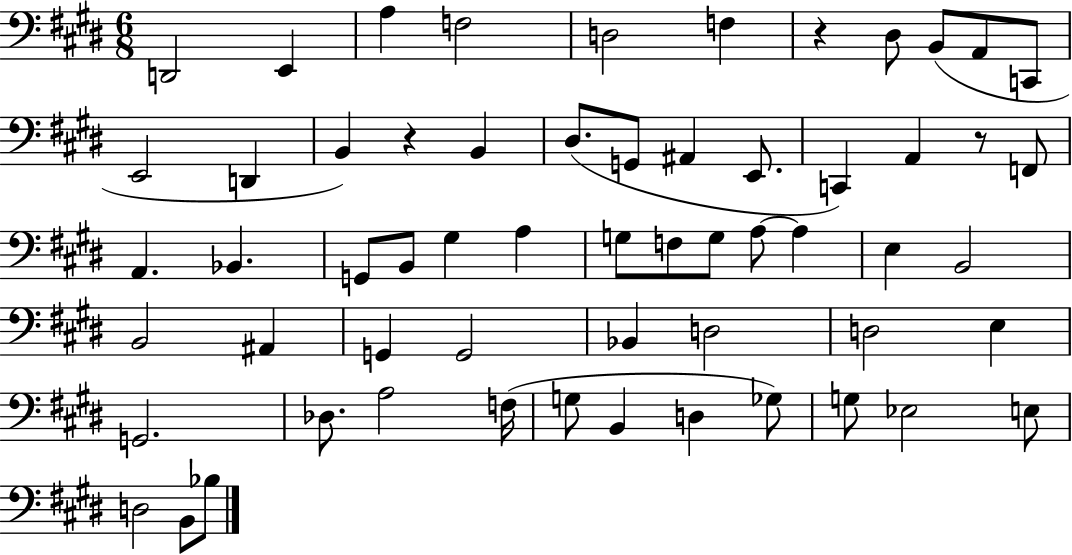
{
  \clef bass
  \numericTimeSignature
  \time 6/8
  \key e \major
  d,2 e,4 | a4 f2 | d2 f4 | r4 dis8 b,8( a,8 c,8 | \break e,2 d,4 | b,4) r4 b,4 | dis8.( g,8 ais,4 e,8. | c,4) a,4 r8 f,8 | \break a,4. bes,4. | g,8 b,8 gis4 a4 | g8 f8 g8 a8~ a4 | e4 b,2 | \break b,2 ais,4 | g,4 g,2 | bes,4 d2 | d2 e4 | \break g,2. | des8. a2 f16( | g8 b,4 d4 ges8) | g8 ees2 e8 | \break d2 b,8 bes8 | \bar "|."
}